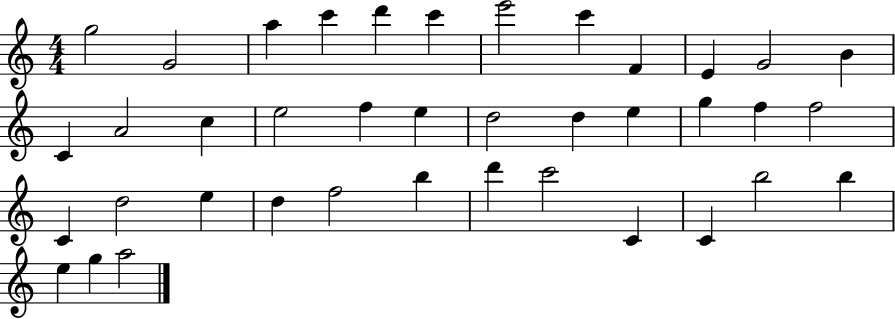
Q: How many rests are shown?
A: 0